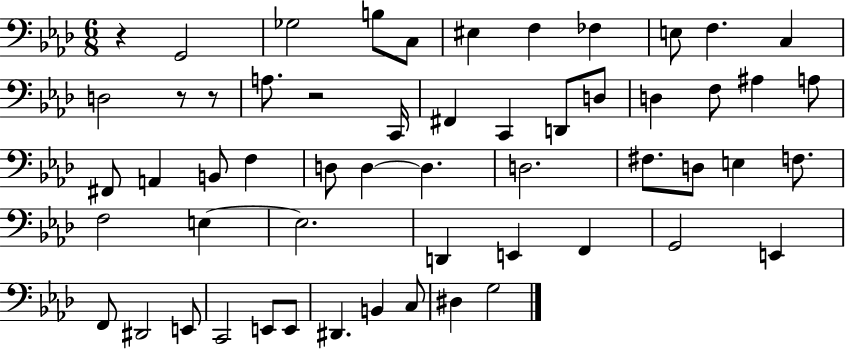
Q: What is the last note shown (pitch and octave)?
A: G3